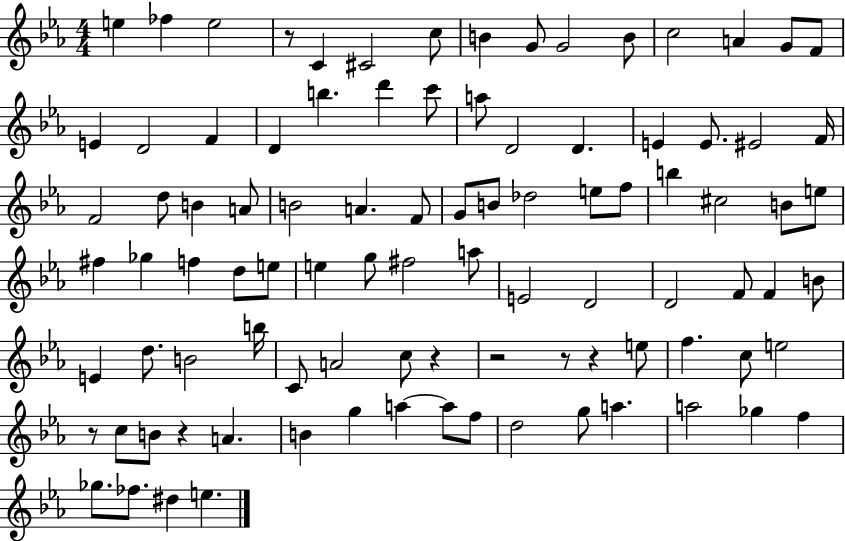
{
  \clef treble
  \numericTimeSignature
  \time 4/4
  \key ees \major
  e''4 fes''4 e''2 | r8 c'4 cis'2 c''8 | b'4 g'8 g'2 b'8 | c''2 a'4 g'8 f'8 | \break e'4 d'2 f'4 | d'4 b''4. d'''4 c'''8 | a''8 d'2 d'4. | e'4 e'8. eis'2 f'16 | \break f'2 d''8 b'4 a'8 | b'2 a'4. f'8 | g'8 b'8 des''2 e''8 f''8 | b''4 cis''2 b'8 e''8 | \break fis''4 ges''4 f''4 d''8 e''8 | e''4 g''8 fis''2 a''8 | e'2 d'2 | d'2 f'8 f'4 b'8 | \break e'4 d''8. b'2 b''16 | c'8 a'2 c''8 r4 | r2 r8 r4 e''8 | f''4. c''8 e''2 | \break r8 c''8 b'8 r4 a'4. | b'4 g''4 a''4~ a''8 f''8 | d''2 g''8 a''4. | a''2 ges''4 f''4 | \break ges''8. fes''8. dis''4 e''4. | \bar "|."
}